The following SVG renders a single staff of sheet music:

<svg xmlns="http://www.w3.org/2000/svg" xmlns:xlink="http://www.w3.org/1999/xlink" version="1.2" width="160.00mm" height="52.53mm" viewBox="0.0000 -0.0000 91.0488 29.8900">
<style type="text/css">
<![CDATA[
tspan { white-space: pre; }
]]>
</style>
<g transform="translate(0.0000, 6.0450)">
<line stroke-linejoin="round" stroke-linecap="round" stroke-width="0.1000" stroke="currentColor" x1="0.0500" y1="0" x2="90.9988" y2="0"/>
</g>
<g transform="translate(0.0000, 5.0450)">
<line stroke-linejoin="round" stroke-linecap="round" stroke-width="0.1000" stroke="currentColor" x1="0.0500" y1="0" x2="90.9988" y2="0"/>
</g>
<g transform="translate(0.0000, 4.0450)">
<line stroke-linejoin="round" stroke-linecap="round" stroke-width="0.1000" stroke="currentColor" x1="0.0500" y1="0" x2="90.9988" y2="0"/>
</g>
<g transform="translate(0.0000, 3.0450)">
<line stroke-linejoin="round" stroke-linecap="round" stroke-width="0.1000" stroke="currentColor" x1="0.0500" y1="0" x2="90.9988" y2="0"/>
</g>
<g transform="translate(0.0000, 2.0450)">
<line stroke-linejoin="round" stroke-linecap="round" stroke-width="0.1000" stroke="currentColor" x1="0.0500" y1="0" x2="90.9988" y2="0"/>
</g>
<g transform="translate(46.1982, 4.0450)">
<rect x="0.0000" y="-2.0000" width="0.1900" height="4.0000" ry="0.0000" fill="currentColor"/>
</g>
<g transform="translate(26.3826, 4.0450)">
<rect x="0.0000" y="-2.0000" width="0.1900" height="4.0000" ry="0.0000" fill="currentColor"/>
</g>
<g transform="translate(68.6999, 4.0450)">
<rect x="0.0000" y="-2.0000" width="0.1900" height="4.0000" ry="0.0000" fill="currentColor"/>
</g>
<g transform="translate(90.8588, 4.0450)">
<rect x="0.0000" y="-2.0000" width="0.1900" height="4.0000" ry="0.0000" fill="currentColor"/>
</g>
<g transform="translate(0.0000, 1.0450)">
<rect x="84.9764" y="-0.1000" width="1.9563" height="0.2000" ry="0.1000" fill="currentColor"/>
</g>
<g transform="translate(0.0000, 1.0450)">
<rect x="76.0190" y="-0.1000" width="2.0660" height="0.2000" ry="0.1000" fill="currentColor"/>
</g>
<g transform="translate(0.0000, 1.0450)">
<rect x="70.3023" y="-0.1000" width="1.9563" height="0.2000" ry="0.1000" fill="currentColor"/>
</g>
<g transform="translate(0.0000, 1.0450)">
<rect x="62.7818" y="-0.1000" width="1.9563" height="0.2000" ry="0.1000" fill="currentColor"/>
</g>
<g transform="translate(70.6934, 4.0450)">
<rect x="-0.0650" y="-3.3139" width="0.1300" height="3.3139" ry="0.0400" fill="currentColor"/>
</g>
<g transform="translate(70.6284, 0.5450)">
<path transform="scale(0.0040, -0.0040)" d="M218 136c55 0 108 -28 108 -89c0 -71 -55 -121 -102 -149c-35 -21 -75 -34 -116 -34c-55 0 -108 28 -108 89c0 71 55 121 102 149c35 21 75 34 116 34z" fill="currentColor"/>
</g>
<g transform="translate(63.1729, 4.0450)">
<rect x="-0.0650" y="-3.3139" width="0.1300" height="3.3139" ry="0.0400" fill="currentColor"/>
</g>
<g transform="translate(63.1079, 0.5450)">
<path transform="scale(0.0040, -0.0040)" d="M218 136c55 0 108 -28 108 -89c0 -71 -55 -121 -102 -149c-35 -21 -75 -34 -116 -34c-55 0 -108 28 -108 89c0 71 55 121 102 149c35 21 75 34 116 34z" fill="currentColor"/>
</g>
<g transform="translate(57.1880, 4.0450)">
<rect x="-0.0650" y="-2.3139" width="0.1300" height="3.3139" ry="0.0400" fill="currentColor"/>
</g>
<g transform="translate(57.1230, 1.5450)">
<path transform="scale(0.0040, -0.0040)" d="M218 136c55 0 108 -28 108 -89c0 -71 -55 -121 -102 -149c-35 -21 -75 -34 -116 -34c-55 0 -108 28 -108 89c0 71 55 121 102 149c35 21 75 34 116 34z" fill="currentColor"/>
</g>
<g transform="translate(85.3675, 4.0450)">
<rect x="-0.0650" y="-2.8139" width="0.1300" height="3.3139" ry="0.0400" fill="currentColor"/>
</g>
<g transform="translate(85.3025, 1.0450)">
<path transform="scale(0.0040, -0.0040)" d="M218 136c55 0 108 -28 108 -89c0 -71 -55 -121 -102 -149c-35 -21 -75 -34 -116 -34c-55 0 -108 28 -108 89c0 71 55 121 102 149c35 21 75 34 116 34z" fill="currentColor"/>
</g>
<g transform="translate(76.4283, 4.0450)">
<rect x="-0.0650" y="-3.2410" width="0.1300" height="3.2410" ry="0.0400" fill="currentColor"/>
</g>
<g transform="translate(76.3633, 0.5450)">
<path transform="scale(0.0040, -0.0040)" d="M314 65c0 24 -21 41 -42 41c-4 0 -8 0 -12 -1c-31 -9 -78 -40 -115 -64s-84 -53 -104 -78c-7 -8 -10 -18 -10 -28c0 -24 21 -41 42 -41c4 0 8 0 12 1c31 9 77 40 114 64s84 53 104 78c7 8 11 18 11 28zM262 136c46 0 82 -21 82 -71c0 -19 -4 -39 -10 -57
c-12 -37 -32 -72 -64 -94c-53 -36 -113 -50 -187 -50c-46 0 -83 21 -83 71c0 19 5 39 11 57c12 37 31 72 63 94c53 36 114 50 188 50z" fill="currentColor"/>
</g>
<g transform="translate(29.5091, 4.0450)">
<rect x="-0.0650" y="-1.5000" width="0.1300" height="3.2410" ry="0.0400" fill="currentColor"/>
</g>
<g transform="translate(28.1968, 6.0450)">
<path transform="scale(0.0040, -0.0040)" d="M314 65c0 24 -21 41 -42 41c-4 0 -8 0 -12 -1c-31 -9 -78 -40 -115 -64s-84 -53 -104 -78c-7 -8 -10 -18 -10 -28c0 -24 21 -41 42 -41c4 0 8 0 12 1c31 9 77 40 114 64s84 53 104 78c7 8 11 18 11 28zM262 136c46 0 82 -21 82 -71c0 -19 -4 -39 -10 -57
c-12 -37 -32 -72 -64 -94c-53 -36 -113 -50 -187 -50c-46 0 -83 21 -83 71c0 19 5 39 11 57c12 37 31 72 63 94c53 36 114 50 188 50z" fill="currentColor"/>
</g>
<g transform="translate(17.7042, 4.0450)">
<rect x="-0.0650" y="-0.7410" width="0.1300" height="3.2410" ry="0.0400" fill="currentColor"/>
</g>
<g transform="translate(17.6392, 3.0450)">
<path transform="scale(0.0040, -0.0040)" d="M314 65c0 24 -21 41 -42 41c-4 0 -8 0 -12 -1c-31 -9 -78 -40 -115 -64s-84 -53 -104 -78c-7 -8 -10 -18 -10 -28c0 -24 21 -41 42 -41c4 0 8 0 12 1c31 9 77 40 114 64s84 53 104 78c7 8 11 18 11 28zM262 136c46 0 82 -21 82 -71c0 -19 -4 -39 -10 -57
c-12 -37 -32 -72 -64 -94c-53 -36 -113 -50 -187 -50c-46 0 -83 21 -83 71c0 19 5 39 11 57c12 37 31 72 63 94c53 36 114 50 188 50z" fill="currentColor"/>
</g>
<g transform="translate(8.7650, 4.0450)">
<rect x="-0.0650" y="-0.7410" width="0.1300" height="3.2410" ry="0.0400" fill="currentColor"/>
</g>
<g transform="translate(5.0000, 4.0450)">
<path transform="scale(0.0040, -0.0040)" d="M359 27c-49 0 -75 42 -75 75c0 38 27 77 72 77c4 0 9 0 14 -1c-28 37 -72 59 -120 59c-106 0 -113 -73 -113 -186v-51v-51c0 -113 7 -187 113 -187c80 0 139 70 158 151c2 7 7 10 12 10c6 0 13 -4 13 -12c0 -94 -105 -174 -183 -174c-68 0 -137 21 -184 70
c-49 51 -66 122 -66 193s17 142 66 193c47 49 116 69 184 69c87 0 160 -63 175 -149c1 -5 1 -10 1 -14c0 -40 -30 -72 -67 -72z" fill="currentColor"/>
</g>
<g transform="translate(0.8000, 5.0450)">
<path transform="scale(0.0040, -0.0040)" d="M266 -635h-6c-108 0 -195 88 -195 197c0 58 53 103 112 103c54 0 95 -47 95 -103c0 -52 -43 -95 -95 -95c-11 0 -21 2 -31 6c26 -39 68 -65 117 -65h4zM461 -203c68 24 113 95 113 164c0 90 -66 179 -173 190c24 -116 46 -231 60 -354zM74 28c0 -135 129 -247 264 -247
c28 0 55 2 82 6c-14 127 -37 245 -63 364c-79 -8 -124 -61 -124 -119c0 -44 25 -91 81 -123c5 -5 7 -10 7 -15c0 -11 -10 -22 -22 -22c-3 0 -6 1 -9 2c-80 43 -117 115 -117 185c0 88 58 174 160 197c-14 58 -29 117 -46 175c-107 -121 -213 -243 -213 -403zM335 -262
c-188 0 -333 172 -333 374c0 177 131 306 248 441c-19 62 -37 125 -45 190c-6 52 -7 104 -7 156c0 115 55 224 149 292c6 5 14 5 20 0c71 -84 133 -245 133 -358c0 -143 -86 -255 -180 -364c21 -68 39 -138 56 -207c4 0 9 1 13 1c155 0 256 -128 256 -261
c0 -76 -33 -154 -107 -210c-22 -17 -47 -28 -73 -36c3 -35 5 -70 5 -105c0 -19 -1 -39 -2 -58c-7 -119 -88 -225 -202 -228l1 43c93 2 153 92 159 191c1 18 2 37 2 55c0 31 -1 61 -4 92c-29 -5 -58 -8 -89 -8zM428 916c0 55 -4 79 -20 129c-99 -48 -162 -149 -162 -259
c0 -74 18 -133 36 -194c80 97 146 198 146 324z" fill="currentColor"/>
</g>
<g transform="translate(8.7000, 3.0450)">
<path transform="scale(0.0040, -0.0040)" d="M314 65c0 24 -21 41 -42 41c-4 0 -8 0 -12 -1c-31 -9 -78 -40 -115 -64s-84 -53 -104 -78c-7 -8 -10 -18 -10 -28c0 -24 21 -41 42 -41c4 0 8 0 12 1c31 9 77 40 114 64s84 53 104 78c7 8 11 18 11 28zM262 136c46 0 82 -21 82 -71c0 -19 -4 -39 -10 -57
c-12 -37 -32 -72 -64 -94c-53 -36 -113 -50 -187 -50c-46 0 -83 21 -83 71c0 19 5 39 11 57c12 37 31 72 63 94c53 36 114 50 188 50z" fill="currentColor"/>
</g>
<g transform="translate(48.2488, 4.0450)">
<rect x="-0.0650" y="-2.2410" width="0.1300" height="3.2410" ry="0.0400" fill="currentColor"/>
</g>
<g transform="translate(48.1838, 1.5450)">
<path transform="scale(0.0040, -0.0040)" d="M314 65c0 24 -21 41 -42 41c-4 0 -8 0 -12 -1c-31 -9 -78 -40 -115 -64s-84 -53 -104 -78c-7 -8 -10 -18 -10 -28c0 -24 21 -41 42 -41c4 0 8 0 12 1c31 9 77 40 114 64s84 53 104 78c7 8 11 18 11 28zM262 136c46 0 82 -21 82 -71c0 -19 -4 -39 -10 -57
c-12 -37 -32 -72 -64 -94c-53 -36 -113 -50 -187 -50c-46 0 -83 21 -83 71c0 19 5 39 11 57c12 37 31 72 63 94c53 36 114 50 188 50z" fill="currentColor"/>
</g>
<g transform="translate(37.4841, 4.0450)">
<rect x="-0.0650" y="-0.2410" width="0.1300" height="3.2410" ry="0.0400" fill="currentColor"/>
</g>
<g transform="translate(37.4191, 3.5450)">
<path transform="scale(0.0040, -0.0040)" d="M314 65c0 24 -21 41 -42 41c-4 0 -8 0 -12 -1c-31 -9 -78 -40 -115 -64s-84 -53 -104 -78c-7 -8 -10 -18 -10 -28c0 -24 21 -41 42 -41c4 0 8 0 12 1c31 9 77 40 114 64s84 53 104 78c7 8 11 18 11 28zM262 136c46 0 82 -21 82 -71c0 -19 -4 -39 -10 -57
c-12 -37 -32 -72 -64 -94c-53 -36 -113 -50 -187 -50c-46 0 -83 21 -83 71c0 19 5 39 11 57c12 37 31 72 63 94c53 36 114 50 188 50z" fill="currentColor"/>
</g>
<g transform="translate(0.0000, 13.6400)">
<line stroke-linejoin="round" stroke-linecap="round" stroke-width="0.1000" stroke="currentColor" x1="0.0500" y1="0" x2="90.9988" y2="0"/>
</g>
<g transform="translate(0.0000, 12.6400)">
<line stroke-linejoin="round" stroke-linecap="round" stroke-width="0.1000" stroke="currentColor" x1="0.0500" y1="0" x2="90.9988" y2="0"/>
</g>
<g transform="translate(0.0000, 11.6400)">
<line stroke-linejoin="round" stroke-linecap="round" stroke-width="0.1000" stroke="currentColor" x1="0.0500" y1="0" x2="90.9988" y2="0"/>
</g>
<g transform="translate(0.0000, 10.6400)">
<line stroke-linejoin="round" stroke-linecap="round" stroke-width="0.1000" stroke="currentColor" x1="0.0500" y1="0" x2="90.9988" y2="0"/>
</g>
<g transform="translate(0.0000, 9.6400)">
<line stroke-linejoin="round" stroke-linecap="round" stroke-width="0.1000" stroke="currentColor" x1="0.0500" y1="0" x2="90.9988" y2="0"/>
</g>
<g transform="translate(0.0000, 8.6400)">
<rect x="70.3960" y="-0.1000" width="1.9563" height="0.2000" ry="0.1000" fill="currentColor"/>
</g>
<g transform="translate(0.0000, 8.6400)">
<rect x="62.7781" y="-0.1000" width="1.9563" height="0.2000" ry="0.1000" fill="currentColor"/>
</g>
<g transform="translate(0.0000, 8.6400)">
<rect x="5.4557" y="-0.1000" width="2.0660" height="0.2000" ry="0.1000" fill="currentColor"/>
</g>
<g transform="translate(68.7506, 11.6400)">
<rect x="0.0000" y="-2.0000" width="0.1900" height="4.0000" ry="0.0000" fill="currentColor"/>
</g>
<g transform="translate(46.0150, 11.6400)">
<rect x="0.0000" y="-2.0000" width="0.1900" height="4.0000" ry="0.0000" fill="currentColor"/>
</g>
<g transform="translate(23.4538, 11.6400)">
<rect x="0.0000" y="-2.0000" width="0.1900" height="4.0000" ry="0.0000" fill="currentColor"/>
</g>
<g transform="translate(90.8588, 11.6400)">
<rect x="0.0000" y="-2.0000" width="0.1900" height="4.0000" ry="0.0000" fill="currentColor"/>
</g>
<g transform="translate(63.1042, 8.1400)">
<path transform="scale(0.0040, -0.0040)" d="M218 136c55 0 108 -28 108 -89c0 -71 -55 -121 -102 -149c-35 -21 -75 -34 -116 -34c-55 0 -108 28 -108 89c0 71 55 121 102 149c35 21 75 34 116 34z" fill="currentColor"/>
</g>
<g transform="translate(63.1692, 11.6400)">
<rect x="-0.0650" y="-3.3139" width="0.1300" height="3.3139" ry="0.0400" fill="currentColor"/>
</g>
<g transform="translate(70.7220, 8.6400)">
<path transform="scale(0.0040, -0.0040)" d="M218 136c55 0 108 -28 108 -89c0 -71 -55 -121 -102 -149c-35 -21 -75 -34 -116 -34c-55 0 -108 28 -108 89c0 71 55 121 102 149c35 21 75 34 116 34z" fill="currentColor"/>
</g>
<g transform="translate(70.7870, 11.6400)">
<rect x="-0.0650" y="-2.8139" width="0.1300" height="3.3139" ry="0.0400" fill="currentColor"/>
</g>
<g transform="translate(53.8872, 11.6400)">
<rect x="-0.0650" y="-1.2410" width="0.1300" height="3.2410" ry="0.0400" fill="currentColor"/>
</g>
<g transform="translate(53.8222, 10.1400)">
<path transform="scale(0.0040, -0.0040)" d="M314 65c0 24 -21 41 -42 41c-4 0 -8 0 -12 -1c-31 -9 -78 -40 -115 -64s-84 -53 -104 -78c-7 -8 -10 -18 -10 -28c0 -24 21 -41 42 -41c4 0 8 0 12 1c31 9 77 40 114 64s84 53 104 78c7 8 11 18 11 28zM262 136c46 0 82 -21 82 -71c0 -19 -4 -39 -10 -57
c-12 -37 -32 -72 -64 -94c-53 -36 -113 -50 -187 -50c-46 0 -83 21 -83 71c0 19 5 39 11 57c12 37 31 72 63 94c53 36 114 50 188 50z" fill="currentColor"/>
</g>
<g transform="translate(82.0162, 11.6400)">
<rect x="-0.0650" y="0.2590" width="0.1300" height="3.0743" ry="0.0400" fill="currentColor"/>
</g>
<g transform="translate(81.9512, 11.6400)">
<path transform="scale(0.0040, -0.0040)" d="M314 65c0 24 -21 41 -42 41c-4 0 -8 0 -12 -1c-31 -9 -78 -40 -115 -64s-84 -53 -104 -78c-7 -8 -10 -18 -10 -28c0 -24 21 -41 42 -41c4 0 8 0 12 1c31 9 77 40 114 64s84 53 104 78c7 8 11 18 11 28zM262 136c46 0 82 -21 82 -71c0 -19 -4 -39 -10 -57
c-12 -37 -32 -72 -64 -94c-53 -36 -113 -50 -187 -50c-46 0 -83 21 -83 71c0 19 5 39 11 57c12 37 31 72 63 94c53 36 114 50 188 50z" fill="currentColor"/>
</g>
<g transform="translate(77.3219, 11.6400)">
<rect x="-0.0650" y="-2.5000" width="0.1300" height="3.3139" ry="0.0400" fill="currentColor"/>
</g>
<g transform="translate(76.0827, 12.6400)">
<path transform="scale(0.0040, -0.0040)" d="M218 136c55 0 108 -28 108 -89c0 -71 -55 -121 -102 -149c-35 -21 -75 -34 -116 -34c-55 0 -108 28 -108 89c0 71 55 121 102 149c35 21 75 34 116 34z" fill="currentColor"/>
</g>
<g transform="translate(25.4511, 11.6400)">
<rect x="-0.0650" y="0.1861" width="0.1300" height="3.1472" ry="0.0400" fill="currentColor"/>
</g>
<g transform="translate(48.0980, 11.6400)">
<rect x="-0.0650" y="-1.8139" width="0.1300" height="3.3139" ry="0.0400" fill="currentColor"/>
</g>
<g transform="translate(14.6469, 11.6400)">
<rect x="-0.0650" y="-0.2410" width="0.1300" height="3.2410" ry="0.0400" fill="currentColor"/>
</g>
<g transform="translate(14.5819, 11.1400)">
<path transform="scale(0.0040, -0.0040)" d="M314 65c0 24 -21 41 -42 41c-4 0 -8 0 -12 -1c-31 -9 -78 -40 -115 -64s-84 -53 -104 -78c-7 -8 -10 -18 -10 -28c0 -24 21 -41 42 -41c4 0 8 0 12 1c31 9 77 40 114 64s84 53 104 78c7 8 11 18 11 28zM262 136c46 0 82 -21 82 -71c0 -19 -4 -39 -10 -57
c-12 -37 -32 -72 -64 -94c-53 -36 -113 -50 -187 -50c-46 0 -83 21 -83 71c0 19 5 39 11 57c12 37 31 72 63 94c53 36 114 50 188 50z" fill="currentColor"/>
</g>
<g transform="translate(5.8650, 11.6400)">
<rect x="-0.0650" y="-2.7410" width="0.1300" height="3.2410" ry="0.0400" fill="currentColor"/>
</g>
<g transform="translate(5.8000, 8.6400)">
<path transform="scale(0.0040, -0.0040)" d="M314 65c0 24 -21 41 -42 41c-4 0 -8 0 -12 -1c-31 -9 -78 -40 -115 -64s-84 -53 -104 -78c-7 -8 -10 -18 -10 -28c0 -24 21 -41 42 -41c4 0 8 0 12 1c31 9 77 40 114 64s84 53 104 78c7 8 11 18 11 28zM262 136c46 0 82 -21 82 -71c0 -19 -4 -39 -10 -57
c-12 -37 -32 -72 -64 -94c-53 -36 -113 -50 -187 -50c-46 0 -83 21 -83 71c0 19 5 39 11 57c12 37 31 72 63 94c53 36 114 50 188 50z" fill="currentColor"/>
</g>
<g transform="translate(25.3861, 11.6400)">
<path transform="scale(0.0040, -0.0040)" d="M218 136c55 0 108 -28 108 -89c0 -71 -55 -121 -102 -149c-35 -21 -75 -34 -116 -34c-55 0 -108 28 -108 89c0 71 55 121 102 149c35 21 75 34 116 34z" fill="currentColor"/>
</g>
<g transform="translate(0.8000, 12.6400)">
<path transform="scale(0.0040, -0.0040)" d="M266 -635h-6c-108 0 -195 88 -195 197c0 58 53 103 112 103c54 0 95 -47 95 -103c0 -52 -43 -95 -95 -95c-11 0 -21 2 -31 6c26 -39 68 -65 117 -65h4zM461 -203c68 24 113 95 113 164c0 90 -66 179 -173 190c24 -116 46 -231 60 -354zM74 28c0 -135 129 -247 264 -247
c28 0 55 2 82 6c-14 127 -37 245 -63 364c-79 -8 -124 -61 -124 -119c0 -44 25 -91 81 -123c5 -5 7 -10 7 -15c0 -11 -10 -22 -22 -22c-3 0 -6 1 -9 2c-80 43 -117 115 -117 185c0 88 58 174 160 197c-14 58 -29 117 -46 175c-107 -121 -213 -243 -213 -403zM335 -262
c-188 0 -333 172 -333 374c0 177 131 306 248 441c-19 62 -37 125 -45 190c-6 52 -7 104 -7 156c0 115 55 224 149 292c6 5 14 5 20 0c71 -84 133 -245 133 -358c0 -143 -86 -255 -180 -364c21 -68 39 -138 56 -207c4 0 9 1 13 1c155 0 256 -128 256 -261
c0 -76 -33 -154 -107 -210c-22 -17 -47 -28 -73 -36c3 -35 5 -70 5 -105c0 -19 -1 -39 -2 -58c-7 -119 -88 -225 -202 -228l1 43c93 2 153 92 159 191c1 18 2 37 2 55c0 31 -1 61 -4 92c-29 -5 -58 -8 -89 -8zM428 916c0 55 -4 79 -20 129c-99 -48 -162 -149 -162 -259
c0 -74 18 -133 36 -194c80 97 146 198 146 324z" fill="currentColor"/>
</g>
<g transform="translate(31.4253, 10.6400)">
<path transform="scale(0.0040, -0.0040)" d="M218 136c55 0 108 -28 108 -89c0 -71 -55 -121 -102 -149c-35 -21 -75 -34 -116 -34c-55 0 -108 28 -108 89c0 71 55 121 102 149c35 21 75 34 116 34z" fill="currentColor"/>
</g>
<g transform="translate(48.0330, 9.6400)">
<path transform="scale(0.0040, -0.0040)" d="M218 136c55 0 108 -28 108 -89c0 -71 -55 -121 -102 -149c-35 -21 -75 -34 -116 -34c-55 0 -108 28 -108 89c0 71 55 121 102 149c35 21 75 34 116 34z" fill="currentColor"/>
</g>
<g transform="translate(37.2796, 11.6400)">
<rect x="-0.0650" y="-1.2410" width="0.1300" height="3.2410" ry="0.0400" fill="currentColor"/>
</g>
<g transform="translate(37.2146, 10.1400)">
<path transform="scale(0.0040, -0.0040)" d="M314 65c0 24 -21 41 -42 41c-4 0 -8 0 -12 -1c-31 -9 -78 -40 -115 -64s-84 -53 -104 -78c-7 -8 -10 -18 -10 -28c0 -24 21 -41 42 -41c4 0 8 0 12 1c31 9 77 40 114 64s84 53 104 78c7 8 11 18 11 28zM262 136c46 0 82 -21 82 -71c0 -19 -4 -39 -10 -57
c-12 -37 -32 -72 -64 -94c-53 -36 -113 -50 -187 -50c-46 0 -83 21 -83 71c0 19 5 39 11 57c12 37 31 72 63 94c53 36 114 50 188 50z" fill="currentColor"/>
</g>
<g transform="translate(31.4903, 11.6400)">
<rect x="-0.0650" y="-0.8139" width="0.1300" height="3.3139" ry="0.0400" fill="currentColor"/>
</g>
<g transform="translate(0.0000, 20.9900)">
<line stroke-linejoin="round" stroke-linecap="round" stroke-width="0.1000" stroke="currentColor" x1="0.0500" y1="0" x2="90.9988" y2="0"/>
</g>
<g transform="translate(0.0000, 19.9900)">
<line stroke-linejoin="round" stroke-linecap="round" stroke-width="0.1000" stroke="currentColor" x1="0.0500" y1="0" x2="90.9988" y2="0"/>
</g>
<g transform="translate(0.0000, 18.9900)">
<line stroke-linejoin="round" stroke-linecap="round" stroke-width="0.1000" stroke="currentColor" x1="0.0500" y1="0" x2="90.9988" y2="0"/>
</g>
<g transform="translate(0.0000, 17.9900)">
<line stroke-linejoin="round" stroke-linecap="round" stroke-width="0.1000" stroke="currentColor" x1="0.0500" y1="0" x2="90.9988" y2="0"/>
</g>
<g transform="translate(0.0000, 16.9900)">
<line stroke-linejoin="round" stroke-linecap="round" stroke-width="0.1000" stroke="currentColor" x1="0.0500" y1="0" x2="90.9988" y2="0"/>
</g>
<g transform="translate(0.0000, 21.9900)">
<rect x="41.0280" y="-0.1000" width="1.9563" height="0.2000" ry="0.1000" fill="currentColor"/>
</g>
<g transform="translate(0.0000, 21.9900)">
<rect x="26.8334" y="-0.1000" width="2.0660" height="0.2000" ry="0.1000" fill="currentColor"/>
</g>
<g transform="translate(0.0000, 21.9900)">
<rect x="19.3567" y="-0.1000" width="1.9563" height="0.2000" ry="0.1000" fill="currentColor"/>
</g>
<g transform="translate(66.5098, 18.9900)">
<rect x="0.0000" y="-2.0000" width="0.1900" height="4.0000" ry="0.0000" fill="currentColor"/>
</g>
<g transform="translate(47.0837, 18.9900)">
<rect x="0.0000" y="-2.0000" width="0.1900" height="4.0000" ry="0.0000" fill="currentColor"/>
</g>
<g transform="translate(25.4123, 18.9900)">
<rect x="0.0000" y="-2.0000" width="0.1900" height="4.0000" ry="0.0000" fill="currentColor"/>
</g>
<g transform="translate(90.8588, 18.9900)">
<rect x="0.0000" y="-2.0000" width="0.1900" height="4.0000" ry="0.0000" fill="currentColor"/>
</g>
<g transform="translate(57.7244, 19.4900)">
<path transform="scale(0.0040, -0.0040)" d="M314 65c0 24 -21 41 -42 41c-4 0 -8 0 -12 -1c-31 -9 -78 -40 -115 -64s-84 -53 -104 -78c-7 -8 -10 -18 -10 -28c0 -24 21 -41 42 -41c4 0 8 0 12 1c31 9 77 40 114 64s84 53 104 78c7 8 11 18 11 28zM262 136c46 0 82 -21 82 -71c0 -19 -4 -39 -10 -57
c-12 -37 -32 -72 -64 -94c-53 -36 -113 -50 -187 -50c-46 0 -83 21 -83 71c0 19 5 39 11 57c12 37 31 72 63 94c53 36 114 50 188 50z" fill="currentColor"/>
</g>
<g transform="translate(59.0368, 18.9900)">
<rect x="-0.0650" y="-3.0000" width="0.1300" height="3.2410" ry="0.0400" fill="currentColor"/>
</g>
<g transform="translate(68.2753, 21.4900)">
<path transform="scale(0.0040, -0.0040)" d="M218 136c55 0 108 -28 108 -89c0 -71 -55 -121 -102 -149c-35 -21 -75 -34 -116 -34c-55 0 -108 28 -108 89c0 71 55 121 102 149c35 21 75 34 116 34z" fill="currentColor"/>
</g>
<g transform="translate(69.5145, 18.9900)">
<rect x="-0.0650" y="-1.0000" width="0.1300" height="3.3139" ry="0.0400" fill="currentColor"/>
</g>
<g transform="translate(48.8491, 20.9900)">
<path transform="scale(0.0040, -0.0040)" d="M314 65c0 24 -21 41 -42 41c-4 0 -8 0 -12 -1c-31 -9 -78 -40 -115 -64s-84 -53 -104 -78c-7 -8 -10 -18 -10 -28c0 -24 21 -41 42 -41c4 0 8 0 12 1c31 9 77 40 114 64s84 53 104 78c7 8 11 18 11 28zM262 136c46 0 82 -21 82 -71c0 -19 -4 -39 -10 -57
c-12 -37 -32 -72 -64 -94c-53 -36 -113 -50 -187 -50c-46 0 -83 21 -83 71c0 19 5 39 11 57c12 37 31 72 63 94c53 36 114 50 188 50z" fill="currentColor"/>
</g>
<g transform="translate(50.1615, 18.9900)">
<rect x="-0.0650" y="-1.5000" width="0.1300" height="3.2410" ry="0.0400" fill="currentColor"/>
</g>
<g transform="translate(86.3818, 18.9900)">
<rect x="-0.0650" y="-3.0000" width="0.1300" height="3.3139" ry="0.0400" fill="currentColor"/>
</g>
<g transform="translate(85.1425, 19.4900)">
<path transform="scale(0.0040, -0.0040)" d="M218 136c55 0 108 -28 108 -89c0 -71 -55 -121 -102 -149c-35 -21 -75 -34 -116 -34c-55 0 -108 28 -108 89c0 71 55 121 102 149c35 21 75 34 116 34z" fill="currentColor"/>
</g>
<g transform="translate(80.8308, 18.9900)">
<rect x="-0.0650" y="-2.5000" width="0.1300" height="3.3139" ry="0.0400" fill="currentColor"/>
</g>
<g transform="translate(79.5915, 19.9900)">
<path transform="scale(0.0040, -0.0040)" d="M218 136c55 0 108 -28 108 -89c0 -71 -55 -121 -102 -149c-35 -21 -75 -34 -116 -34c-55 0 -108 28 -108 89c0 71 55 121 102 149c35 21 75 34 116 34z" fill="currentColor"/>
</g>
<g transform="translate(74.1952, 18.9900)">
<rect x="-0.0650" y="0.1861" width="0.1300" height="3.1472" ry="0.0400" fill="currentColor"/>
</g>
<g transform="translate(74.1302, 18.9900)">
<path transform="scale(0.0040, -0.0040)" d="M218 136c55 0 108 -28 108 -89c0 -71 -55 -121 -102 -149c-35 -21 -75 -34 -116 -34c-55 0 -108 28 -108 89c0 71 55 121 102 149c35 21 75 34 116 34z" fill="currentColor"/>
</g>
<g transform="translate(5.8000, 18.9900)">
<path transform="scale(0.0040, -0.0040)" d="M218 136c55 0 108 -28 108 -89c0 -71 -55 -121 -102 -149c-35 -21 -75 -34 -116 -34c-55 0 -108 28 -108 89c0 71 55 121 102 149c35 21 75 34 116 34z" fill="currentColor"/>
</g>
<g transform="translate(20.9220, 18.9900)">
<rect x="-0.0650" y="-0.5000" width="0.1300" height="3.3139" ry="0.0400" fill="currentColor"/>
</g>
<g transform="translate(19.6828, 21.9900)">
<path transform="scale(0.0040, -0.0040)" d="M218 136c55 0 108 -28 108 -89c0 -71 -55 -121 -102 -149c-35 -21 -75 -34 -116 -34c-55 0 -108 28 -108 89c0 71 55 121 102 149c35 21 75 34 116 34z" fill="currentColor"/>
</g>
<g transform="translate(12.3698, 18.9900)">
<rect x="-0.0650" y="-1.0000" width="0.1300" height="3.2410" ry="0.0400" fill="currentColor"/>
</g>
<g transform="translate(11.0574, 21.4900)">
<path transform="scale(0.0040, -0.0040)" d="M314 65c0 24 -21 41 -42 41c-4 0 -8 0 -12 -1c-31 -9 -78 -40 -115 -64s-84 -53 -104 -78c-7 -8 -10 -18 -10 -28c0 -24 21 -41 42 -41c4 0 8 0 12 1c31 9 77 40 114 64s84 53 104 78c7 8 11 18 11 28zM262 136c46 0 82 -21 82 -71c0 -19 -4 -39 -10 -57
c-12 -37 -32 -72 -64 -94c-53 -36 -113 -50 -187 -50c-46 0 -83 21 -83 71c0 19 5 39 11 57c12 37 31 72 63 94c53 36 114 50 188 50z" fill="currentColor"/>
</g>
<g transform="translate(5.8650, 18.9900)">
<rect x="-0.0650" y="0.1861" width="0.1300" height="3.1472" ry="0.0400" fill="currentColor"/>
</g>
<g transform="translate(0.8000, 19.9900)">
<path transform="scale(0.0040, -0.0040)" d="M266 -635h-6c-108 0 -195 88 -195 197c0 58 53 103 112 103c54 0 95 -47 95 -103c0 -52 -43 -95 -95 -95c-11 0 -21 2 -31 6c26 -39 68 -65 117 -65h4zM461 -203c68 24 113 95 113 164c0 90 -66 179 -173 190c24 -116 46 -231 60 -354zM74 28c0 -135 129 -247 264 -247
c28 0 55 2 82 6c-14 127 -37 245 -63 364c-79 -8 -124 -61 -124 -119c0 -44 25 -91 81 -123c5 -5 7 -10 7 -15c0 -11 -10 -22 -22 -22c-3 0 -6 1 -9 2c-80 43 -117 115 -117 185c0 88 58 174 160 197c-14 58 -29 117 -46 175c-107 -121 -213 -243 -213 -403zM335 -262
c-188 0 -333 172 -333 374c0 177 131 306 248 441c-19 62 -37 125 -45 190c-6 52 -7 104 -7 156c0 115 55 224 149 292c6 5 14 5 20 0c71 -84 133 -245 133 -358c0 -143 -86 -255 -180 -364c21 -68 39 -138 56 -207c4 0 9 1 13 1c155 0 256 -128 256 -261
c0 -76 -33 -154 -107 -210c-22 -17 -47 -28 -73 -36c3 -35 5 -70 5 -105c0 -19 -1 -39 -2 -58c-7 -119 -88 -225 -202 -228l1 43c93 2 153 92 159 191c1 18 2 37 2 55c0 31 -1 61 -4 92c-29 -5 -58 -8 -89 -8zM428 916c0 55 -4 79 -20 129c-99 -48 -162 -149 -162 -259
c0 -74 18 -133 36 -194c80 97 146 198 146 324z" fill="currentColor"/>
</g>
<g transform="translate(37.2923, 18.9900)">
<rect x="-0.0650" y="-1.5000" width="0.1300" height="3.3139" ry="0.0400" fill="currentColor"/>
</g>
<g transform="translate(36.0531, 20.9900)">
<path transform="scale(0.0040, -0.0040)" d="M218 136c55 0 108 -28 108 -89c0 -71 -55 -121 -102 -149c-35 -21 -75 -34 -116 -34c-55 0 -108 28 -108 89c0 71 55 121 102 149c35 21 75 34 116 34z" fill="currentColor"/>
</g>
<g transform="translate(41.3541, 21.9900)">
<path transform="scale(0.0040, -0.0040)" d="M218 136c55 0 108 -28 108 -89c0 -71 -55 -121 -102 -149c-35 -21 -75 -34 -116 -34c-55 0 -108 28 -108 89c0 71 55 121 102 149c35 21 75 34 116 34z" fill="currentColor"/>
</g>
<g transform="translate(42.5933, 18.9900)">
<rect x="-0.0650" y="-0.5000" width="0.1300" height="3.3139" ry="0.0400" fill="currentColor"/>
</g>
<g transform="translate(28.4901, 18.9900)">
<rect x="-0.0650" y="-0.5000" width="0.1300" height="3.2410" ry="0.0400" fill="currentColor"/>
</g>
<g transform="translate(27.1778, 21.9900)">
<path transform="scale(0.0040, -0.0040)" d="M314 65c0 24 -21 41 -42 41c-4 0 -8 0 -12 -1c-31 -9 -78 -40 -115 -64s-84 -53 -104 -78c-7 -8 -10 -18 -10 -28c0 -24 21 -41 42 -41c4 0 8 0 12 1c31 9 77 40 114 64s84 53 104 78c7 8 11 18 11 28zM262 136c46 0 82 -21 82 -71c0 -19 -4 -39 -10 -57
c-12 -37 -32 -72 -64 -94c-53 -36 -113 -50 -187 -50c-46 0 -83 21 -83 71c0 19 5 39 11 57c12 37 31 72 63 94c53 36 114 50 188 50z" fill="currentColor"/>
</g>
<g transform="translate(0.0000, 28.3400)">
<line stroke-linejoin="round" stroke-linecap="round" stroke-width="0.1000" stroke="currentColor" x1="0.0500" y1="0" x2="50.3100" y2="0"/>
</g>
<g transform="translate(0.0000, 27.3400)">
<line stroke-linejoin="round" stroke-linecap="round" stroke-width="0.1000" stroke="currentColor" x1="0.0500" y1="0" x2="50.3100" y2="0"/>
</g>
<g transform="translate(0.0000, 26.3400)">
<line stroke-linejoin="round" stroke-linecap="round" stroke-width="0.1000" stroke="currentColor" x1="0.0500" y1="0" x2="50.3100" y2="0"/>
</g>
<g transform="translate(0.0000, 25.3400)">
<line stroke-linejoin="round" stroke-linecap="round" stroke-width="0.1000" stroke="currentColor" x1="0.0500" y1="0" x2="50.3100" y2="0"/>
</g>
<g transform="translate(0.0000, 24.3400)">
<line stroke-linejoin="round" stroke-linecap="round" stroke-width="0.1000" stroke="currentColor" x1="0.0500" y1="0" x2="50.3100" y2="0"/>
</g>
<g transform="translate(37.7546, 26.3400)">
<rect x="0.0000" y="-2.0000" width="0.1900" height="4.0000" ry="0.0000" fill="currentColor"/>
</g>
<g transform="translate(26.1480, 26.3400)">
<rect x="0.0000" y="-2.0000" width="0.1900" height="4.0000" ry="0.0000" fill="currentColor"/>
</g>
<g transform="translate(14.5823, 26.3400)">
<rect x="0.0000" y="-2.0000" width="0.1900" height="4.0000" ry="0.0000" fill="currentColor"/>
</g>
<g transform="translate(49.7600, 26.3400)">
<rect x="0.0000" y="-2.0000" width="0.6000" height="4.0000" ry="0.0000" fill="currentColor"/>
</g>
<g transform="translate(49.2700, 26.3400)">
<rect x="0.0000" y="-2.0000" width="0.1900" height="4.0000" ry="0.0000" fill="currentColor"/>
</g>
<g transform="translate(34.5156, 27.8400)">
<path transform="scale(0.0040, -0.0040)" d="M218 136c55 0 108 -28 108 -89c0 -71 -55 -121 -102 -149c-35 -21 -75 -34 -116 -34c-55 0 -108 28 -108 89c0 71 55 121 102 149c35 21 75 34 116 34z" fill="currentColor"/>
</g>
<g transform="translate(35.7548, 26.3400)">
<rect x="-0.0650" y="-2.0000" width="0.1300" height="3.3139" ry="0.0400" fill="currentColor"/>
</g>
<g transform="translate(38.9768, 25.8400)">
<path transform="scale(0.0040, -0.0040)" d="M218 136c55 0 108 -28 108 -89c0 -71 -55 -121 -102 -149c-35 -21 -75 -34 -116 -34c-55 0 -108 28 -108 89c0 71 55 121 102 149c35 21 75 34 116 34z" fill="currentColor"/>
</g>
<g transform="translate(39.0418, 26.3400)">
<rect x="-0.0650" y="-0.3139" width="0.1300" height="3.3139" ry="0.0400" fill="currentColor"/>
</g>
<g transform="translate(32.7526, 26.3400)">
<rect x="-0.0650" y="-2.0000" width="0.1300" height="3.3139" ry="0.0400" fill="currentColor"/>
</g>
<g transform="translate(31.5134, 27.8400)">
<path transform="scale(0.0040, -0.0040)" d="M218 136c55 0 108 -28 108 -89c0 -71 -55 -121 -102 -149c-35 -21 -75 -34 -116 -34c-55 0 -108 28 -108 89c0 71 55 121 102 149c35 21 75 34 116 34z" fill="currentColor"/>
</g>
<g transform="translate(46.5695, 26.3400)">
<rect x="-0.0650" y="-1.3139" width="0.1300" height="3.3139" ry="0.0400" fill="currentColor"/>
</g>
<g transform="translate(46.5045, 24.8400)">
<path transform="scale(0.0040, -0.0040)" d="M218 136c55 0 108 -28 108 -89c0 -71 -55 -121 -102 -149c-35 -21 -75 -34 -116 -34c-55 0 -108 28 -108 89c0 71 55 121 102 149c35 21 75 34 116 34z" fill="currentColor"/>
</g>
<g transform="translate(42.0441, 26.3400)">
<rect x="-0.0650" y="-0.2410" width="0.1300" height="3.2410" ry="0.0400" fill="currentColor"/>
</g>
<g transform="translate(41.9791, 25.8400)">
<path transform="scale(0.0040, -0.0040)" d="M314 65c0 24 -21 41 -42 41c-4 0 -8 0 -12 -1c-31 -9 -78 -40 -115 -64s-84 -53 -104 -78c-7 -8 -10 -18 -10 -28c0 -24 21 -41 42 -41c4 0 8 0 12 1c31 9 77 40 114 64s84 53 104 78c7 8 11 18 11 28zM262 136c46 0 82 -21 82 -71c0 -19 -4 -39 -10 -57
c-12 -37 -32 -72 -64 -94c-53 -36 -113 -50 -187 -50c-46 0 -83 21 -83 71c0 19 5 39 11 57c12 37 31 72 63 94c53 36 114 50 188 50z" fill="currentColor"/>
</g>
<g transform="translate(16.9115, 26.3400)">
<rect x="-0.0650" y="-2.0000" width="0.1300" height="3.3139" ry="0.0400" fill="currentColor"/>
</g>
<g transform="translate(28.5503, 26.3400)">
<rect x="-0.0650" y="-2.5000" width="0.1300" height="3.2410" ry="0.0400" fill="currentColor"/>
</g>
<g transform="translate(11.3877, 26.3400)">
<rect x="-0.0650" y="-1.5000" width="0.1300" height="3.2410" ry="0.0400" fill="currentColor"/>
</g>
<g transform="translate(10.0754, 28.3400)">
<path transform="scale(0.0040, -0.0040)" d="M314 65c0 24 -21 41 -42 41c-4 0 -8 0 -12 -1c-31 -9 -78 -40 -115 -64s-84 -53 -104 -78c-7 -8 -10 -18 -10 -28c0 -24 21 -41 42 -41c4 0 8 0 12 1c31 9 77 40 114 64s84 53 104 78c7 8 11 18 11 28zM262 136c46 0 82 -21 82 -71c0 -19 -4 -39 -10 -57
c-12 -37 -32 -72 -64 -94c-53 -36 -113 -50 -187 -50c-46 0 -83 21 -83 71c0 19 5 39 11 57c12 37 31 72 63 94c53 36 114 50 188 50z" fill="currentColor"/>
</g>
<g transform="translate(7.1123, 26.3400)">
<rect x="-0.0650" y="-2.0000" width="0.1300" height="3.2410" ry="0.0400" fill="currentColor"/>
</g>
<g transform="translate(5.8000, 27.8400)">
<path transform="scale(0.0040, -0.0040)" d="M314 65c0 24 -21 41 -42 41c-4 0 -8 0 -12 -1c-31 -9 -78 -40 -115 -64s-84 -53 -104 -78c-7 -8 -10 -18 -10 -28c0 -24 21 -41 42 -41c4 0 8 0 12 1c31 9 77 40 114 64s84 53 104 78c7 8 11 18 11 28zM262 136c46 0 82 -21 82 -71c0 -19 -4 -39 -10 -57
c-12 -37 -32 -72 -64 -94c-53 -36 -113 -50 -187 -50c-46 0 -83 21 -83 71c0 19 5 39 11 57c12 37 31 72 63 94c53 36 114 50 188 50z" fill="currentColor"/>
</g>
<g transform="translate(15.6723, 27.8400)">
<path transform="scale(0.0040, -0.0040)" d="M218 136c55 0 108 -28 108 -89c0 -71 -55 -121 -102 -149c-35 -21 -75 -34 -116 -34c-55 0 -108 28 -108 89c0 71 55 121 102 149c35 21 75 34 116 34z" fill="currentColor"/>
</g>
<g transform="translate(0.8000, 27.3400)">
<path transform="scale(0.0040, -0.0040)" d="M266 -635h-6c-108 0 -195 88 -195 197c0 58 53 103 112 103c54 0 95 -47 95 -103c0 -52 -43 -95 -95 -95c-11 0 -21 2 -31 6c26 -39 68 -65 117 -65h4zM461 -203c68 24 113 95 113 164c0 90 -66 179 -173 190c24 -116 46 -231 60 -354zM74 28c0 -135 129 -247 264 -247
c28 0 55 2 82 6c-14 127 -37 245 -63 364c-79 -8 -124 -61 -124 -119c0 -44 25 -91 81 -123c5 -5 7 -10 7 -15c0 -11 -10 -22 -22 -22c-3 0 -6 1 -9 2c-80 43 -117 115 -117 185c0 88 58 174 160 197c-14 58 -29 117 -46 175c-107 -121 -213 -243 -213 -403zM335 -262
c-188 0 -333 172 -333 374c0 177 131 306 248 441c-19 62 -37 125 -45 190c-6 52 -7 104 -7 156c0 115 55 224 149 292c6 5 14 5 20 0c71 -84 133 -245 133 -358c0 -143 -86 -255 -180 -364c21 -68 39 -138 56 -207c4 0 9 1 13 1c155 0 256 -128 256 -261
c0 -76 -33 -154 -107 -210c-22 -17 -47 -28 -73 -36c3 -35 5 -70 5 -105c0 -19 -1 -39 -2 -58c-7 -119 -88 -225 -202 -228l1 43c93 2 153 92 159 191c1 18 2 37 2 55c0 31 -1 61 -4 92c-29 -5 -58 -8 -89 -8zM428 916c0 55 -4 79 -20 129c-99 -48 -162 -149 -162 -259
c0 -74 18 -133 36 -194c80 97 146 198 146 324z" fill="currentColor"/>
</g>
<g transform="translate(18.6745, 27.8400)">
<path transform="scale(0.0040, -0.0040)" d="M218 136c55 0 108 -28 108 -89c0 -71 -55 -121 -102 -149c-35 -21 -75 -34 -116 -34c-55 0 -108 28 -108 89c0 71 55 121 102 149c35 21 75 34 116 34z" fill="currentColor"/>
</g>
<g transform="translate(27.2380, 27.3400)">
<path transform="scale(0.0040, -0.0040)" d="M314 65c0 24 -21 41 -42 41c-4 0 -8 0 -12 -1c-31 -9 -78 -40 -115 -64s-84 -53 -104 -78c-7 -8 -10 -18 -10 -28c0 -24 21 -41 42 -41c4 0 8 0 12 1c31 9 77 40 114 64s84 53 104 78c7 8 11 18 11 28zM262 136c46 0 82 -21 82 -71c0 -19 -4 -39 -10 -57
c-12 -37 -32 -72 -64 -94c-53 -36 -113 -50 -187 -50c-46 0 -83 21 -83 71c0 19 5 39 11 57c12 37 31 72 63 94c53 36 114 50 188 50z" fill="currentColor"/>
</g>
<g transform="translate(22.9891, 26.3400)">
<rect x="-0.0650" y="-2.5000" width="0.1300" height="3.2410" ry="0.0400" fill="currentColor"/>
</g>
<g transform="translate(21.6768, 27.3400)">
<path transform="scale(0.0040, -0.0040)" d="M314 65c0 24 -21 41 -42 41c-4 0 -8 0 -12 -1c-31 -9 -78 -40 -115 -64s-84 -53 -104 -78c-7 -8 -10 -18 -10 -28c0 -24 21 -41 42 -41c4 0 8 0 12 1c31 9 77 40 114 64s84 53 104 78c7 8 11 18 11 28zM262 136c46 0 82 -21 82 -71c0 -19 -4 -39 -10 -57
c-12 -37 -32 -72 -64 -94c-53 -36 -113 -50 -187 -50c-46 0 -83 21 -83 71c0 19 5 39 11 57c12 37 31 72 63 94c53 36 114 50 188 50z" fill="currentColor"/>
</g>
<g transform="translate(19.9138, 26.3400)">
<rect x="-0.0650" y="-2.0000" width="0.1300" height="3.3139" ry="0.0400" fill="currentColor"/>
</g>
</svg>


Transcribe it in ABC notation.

X:1
T:
M:C
L:1/8
K:C
d4 d4 | E4 c4 | g4 g2 b2 | b2 b4 a2 |
a4 c4 | B2 d2 e4 | f2 e4 b2 | a2 G2 B4 |
B2 D4 C2 | C4 E2 C2 | E4 A4 | D2 B2 G2 A2 |
F4 E4 | F2 F2 G4 | G4 F2 F2 | c2 c4 e2 |]